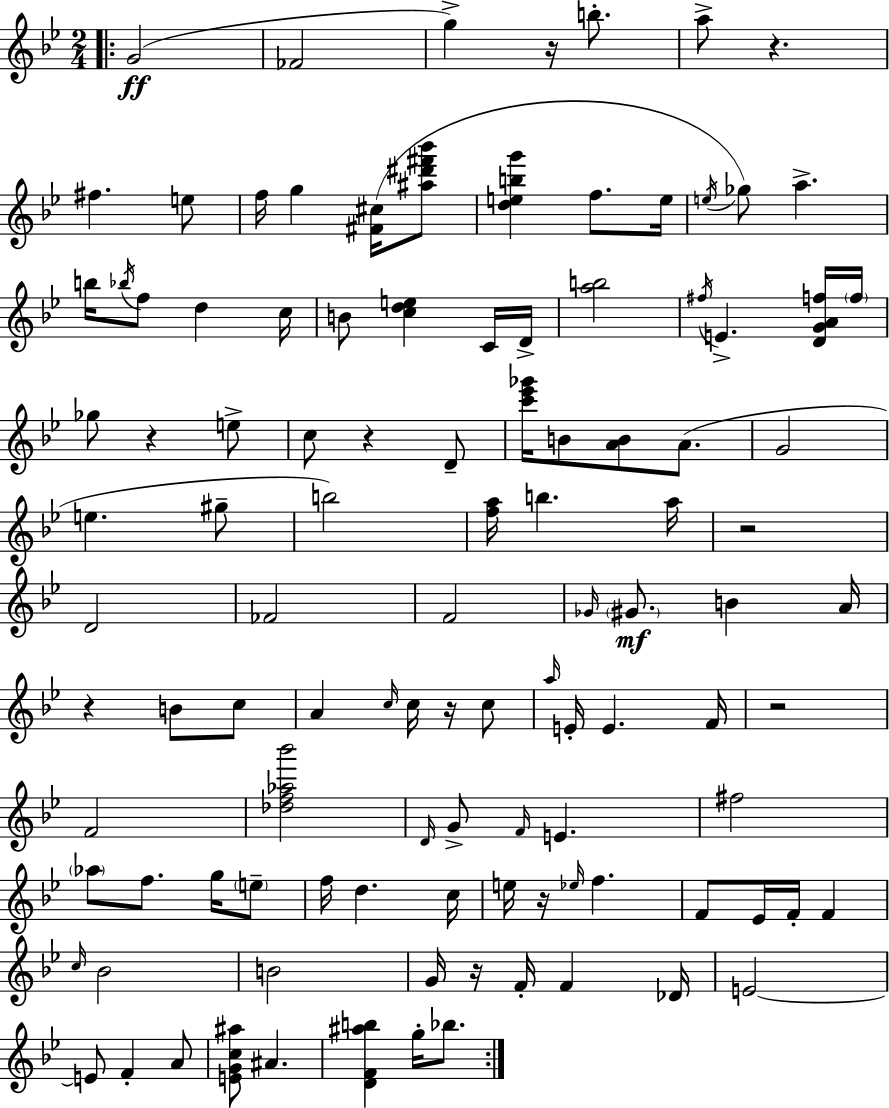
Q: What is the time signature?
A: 2/4